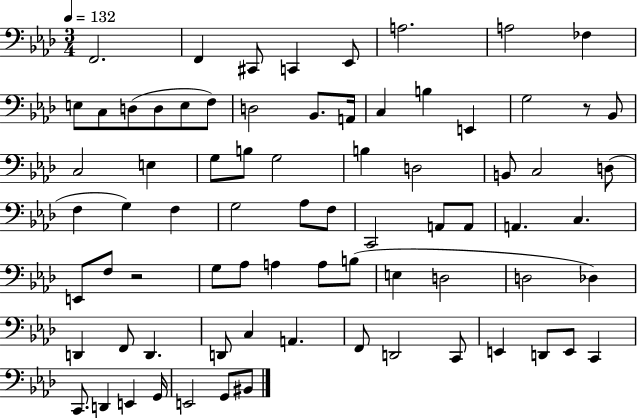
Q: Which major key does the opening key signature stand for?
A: Ab major